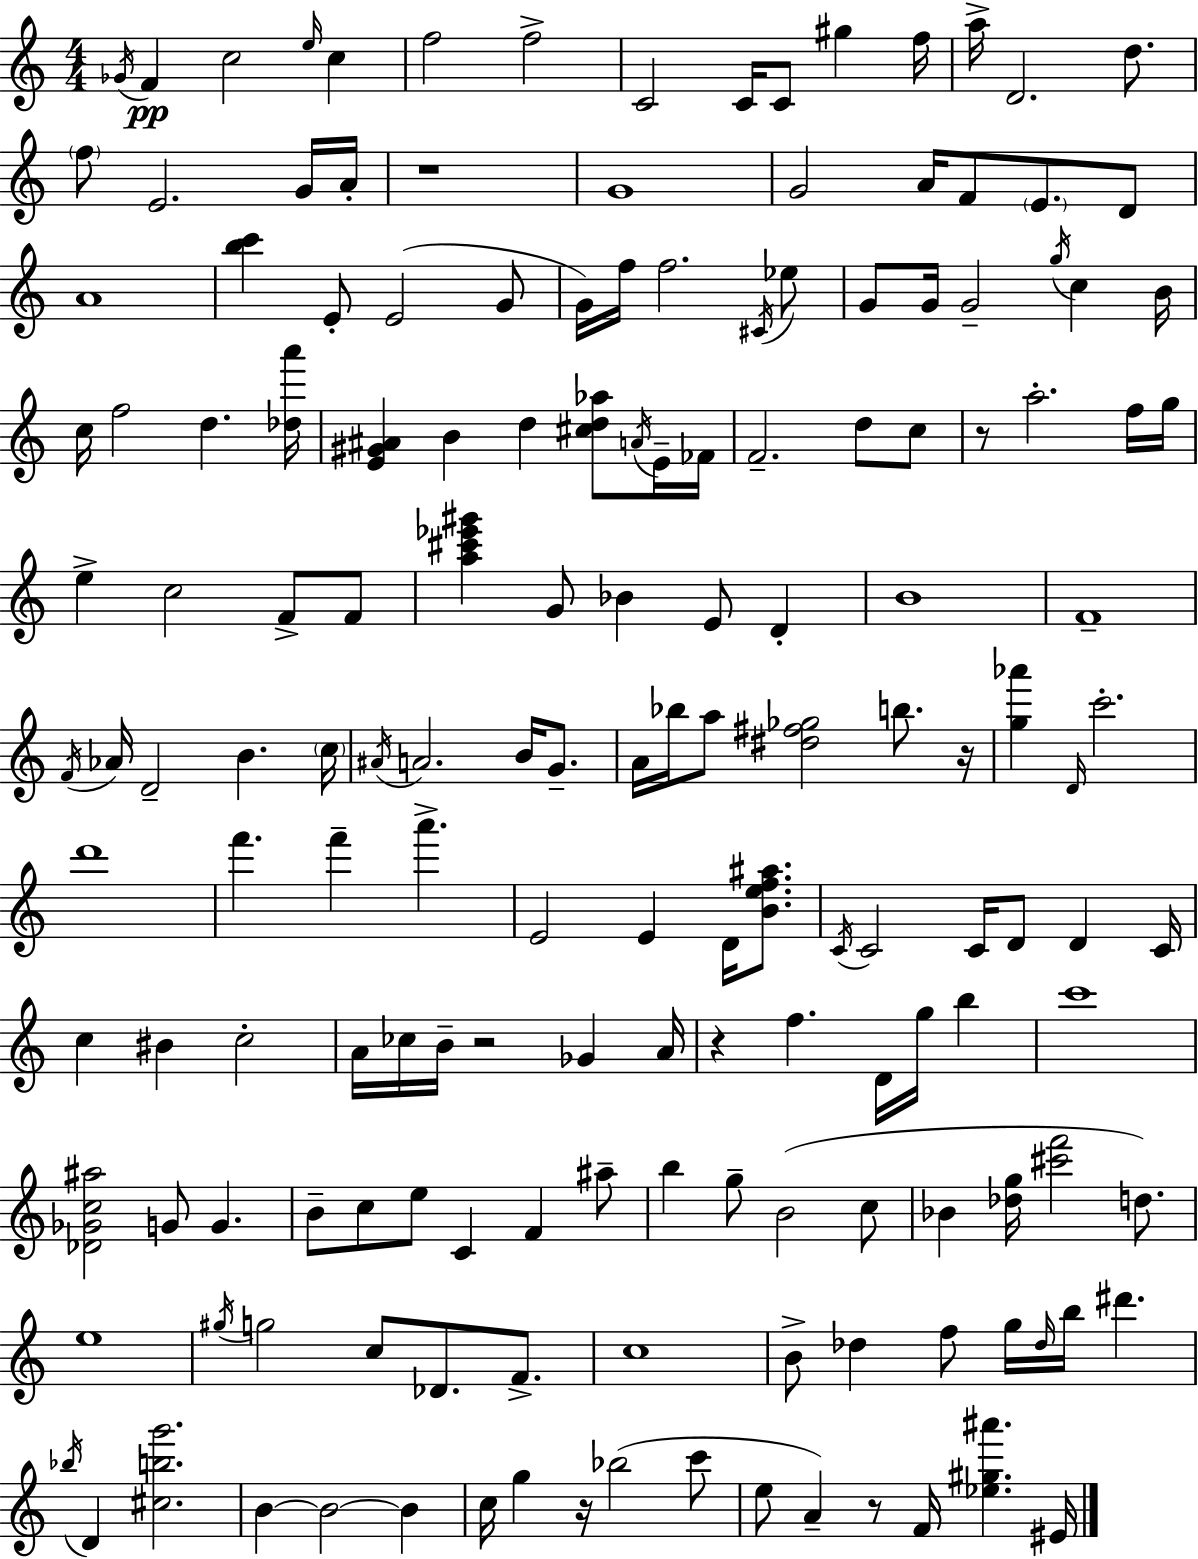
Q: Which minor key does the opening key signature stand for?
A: A minor